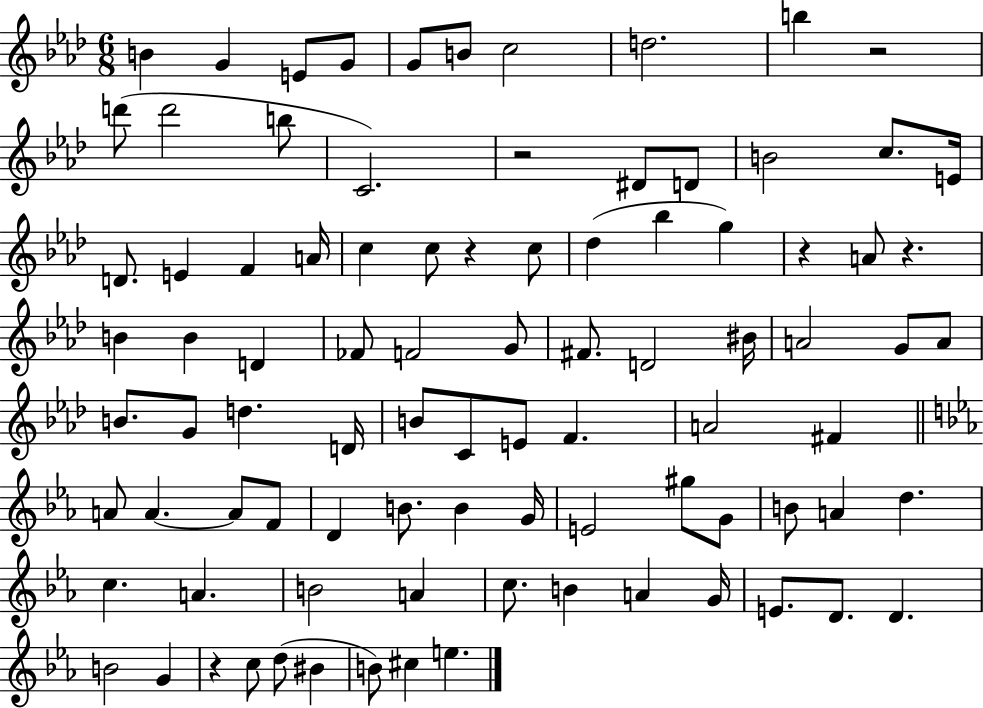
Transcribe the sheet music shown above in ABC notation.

X:1
T:
M:6/8
L:1/8
K:Ab
=B2 G2 =E G | G =B c4 | =d6 | =b2 z4 |
(=d' =d'4 =b | C6) | z4 ^D =D | =B4 c3/2 =E/2 |
=D3/2 =E2 F2 =A/2 | c2 c z2 c | (d2 b2 g2) | z2 =A z3 |
=B2 =B2 =D2 | _F =F4 G | ^F3/2 =D4 ^B/2 | =A4 G =A |
=B3/2 G =d3 =D/2 | =B C =E F3 | =A4 ^F2 ||
K:Cm
=A =A3- =A F | D2 =B3/2 =B2 G/2 | =E4 ^g =G | =B =A2 d3 |
c3 =A3 | =B4 =A2 | c3/2 =B2 =A2 G/2 | =E3/2 D3/2 D3 |
=B4 G2 | z2 c (d ^B2 | =B) ^c2 =e3 |]